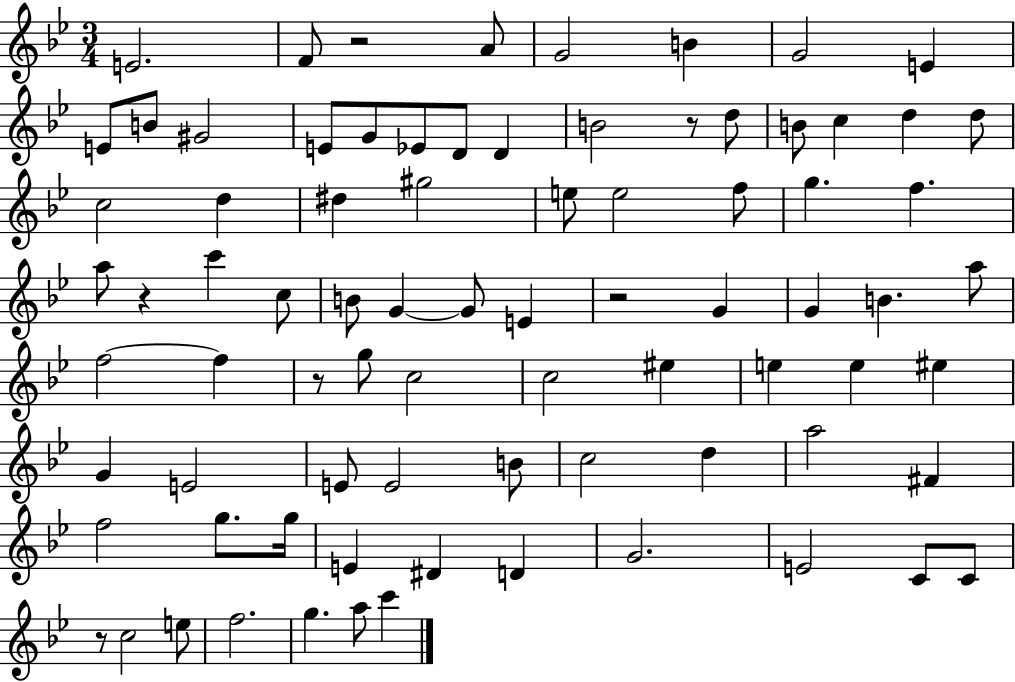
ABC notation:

X:1
T:
M:3/4
L:1/8
K:Bb
=E6 | F z4 A | G4 =B2 | G4 =E2 |
=E =B ^G4 | =E G _E D D2 | =B4 z d | =B c2 d2 d |
c4 d2 | ^d2 ^g4 | =e =e4 f | g3 f3 |
a z2 c'2 c | =B G2- G =E2 | z4 G2 | G2 =B3 a |
f4- f2 | z g c4 | c4 ^e2 | =e2 =e2 ^e2 |
G2 =E4 | =E =E4 =B | c4 d2 | a4 ^F2 |
f4 g3/2 g/2 | =E2 ^D2 =D2 | G6 | =E4 C C |
z c4 =e | f6 | g3 a c'2 |]